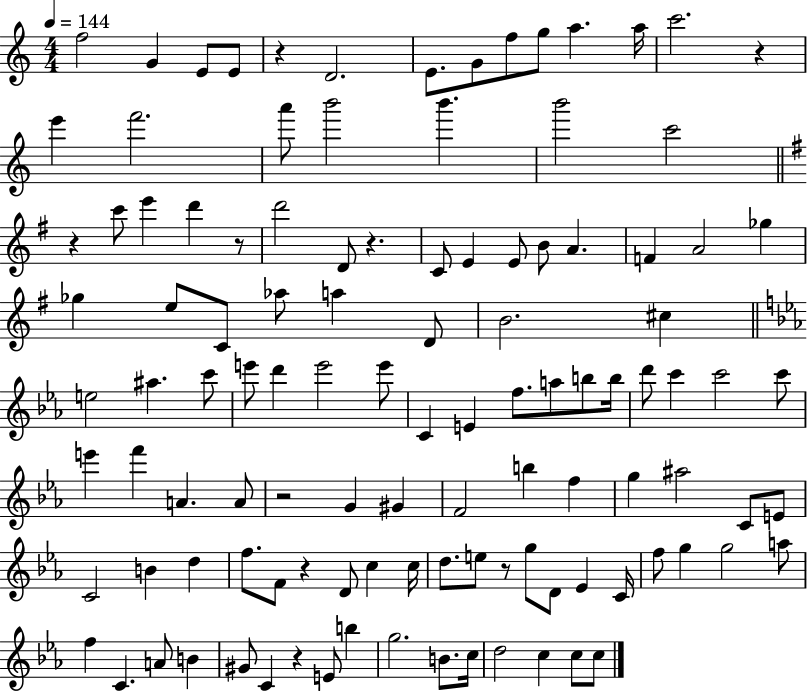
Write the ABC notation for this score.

X:1
T:
M:4/4
L:1/8
Q:1/4=144
K:C
f4 G2 E E | z2 D6 | E3/2 G f g a3 a/2 | c'6 z2 |
e'2 f'6 | a' b'4 b'3 | b'4 c'4 ||
K:G
z2 c' e'2 d'2 z | d'4 D z3 | C E2 E B A3 | =F2 A4 _g2 |
_g2 e C _a =a2 D | B6 ^c2 ||
K:Eb
=e4 ^a3 c' | =e' d'2 =e'4 =e' | C2 =E2 f3/2 =a =b =b/2 | d' c'2 c'4 c' |
=e'2 f'2 =A3 =A | z4 G2 ^G2 | F4 =b2 f2 | g2 ^a4 C =E |
C4 =B2 d2 | f3/2 F z2 D c2 c/2 | d3/2 =e z g D _E2 C/2 | f g2 g4 =a |
f2 C3 =A =B2 | ^G C2 z2 =E =b2 | g6 =B3/2 c/2 | d4 c2 c c |]